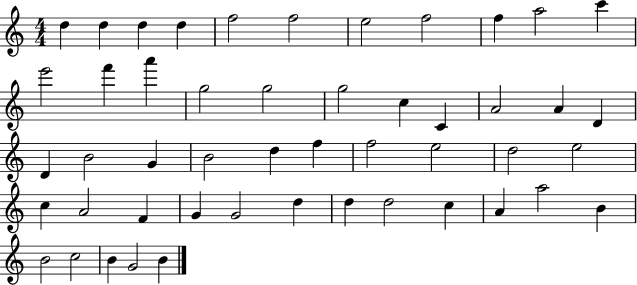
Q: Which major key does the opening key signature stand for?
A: C major